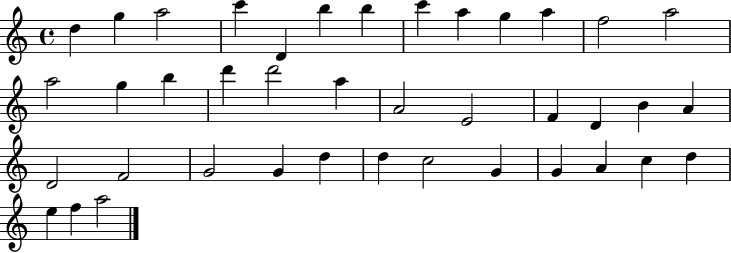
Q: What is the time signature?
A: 4/4